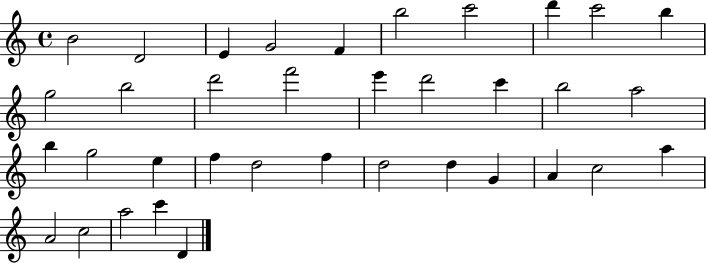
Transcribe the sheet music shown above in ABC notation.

X:1
T:
M:C
L:1/8
K:C
B4 D4 | E2 G4 F2 | b4 c'4 | d'2 c'4 b2 |
g4 b4 | d'4 f'4 | e'2 d'4 c'2 | b4 a4 |
b2 g4 e2 | f2 d4 f2 | d4 d2 G2 | A2 c4 a2 |
A4 c4 | a4 c'2 D2 |]